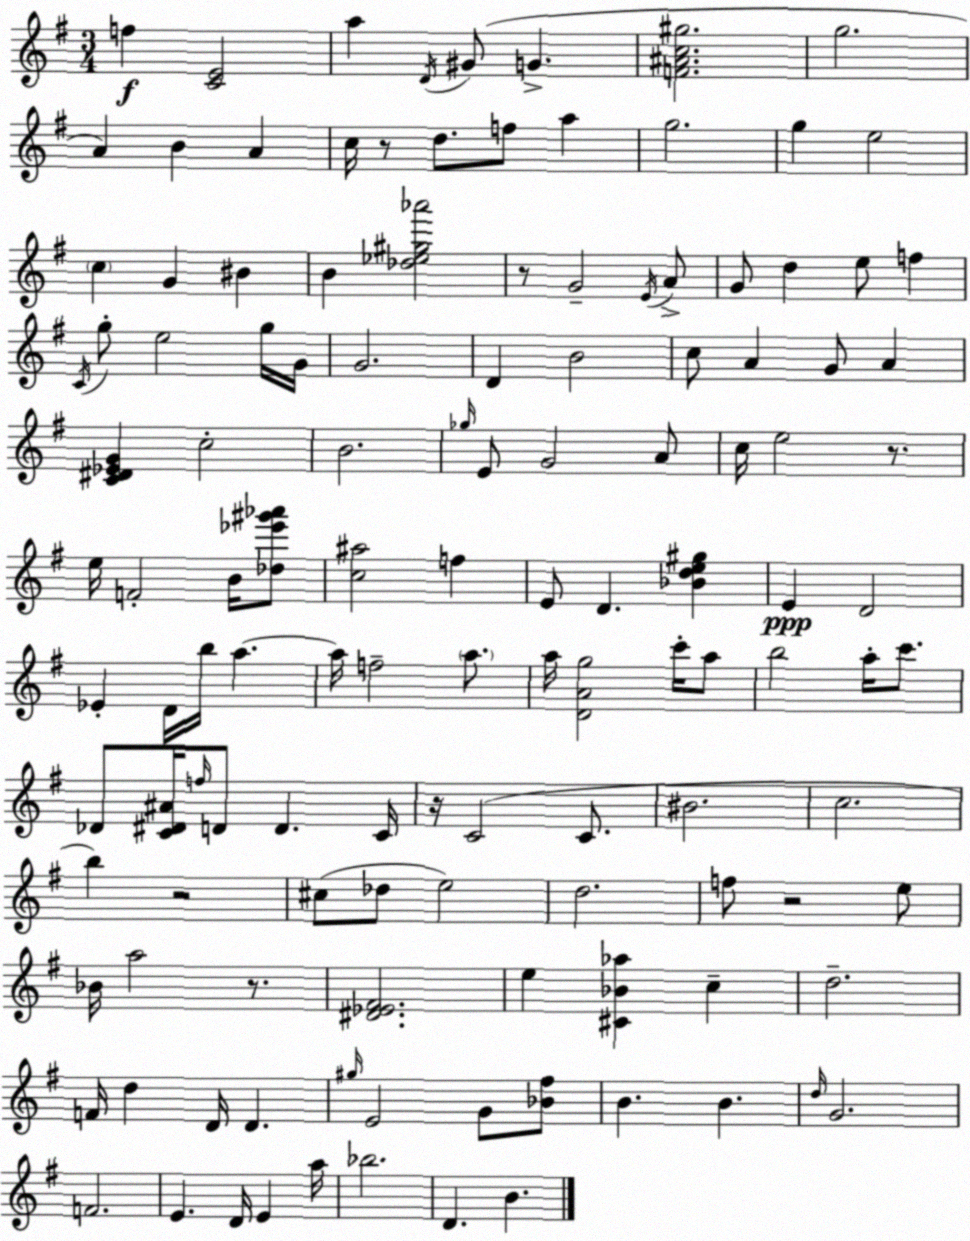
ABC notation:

X:1
T:
M:3/4
L:1/8
K:G
!f!=f2 [CE]4 | a2 {/D/2} (^G !accent!=G3 | [=F^Ac^g]6 | g6 |
A2) B2 A2 | c/2 z d3/2 =f a2 | g6 | g2 e4 |
c2 G2 ^B2 | B2 [_d_e^g_a']4 | z !tenuto!G4 {/E/2} !accent!A | G d2 e =f2 |
{/C/2} .g e4 g/2 G/2 | G6 | D2 B4 | c A2 G A2 |
[C^D_EG]2 .c4 | B6 | {_g/2} E =G4 A | c/2 e4 z3/2 |
e/2 .=F4 B/2 [_d_e'^g'_a'] | [c^a]4 =f2 | E D3 [_Bde^g]2 | !ppp!E2 D4 |
._E2 D/2 b/2 a3- | a/2 !tenuto!=f4 a3/2 | a/2 [DAg]4 .c'/2 a | b4 .a/2 c'3/2 |
_D [C^D^A]/2 {=f/2} =D =D3 C/2 | z/2 (C4 C3/2 | ^B6 | c6 |
b2) z4 | (^c _d e4) | d6 | =f z4 e |
_B/2 a4 z3/2 | [^D_EF]6 | e2 [^C_B_a]2 !tenuto!=c2 | !tenuto!d6 |
=F/2 d2 D/2 D3 | {^g/2} E4 =G [_Bf] | B3 B3 | {d/2} G6 |
=F6 | E3 D/2 E2 a/2 | _b6 | D3 B3 |]